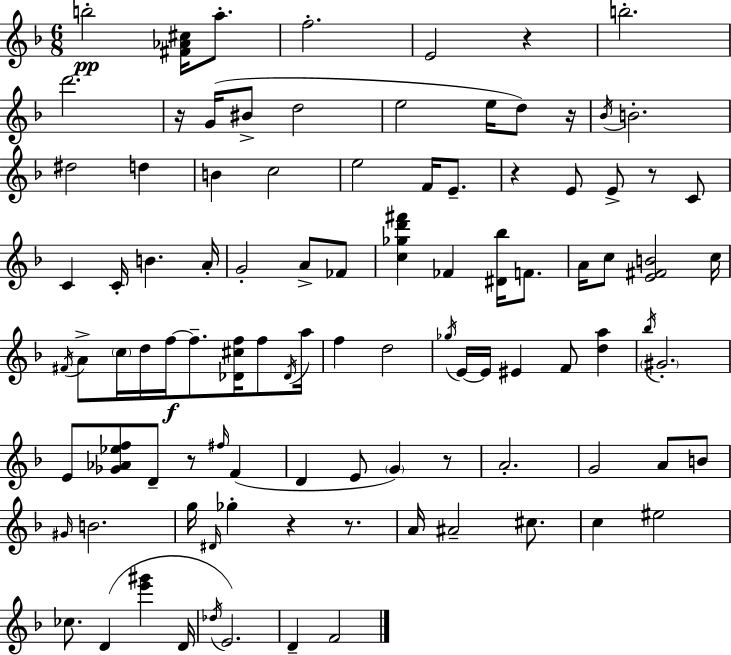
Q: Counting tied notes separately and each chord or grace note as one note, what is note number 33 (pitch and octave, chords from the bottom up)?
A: [C5,Gb5,D6,F#6]